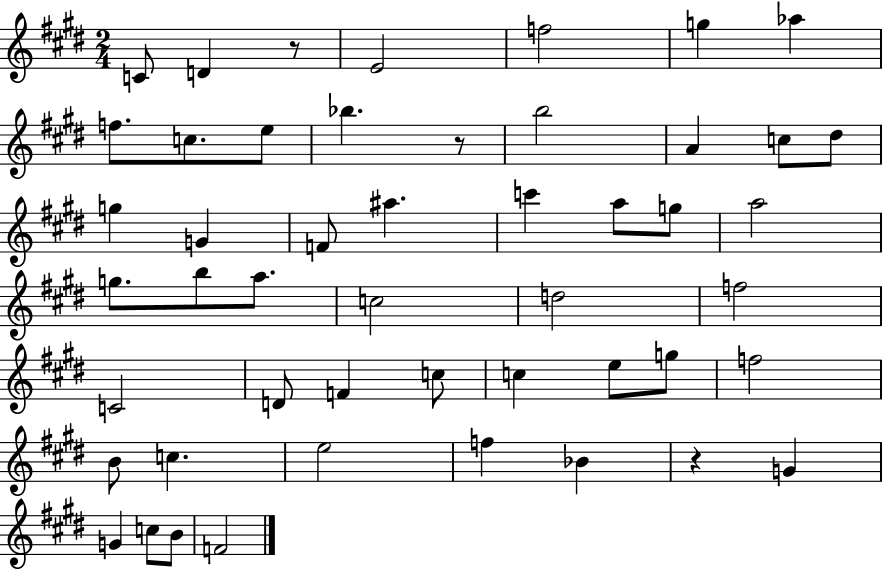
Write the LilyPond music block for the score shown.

{
  \clef treble
  \numericTimeSignature
  \time 2/4
  \key e \major
  c'8 d'4 r8 | e'2 | f''2 | g''4 aes''4 | \break f''8. c''8. e''8 | bes''4. r8 | b''2 | a'4 c''8 dis''8 | \break g''4 g'4 | f'8 ais''4. | c'''4 a''8 g''8 | a''2 | \break g''8. b''8 a''8. | c''2 | d''2 | f''2 | \break c'2 | d'8 f'4 c''8 | c''4 e''8 g''8 | f''2 | \break b'8 c''4. | e''2 | f''4 bes'4 | r4 g'4 | \break g'4 c''8 b'8 | f'2 | \bar "|."
}